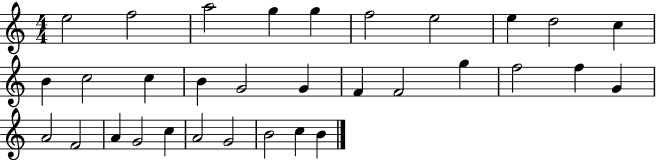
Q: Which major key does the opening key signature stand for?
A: C major